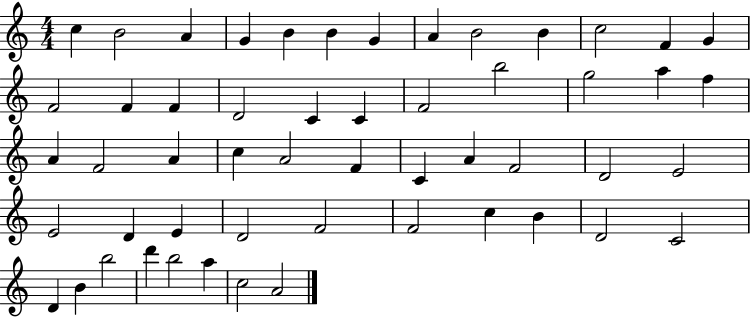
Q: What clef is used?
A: treble